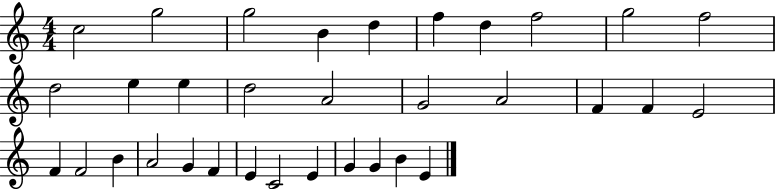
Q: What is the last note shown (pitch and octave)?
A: E4